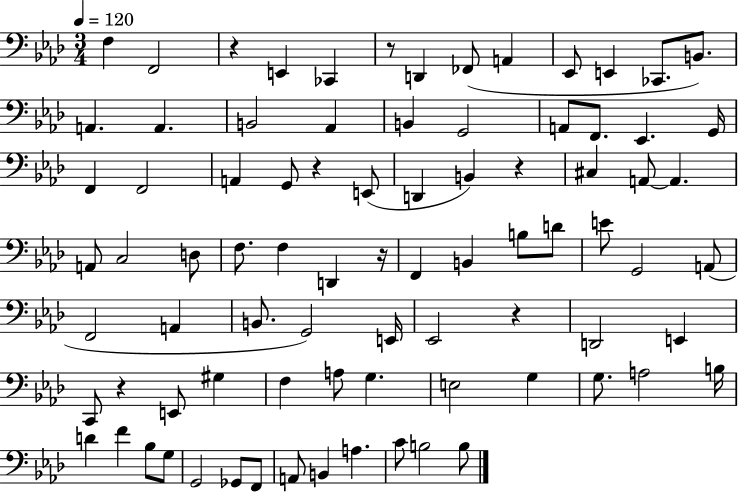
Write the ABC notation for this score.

X:1
T:
M:3/4
L:1/8
Q:1/4=120
K:Ab clef=bass
F,2 F,,4 | z2 =E,,2 _C,,2 | z =D,,2 (_F,, =A,,2 | E,, =E,,2 _C,,3/2 =B,,3/2) |
=A,,3 =A,,3 | =B,,4 A,,2 | =B,,2 G,,4 | =A,, F,,3/2 E,,3 G,,/2 |
F,,2 F,,4 | =A,,2 G,, z2 (=E,, | =D,,2 =B,,2) z2 | ^C,2 =A,,- =A,,3 |
=A,, C,4 =D, | F,3/2 F,2 =D,,2 z/2 | F,,2 =B,,2 =B, =D | =E G,,4 (=A,, |
F,,4 =A,,2 | =B,,3/2 G,,4) =E,,/2 | E,,4 z2 | =D,,4 =E,,2 |
C,, z2 =E,, ^G,2 | F,2 =A, G,3 | =E,4 G,2 | G,3/2 =A,4 =B,/2 |
=D2 F2 B, G, | G,,4 _G,, F,, | =A,, =B,,2 =A,3 | C =B,4 =B, |]